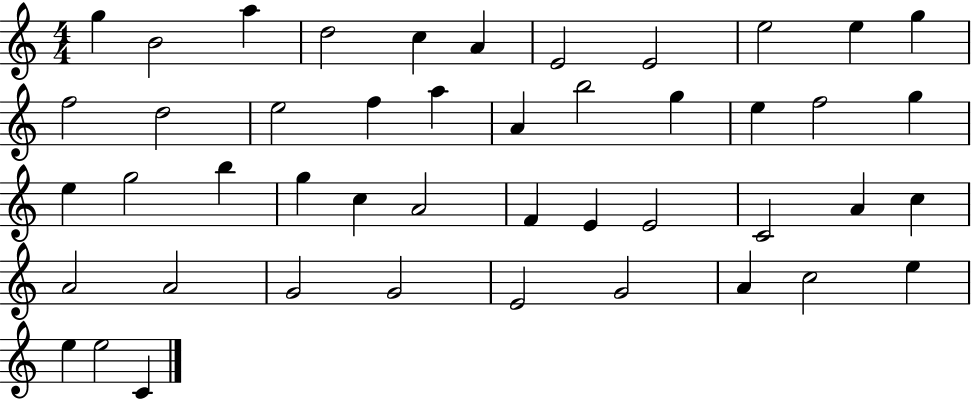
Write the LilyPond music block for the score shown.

{
  \clef treble
  \numericTimeSignature
  \time 4/4
  \key c \major
  g''4 b'2 a''4 | d''2 c''4 a'4 | e'2 e'2 | e''2 e''4 g''4 | \break f''2 d''2 | e''2 f''4 a''4 | a'4 b''2 g''4 | e''4 f''2 g''4 | \break e''4 g''2 b''4 | g''4 c''4 a'2 | f'4 e'4 e'2 | c'2 a'4 c''4 | \break a'2 a'2 | g'2 g'2 | e'2 g'2 | a'4 c''2 e''4 | \break e''4 e''2 c'4 | \bar "|."
}